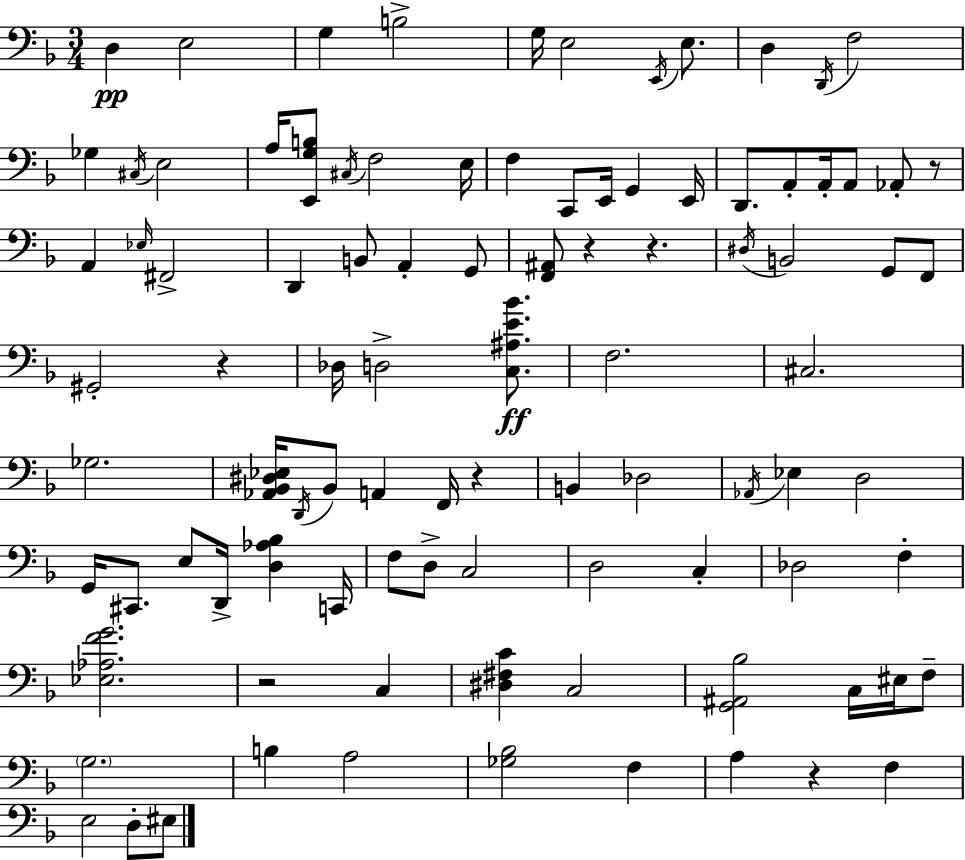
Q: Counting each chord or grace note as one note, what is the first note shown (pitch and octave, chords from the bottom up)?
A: D3